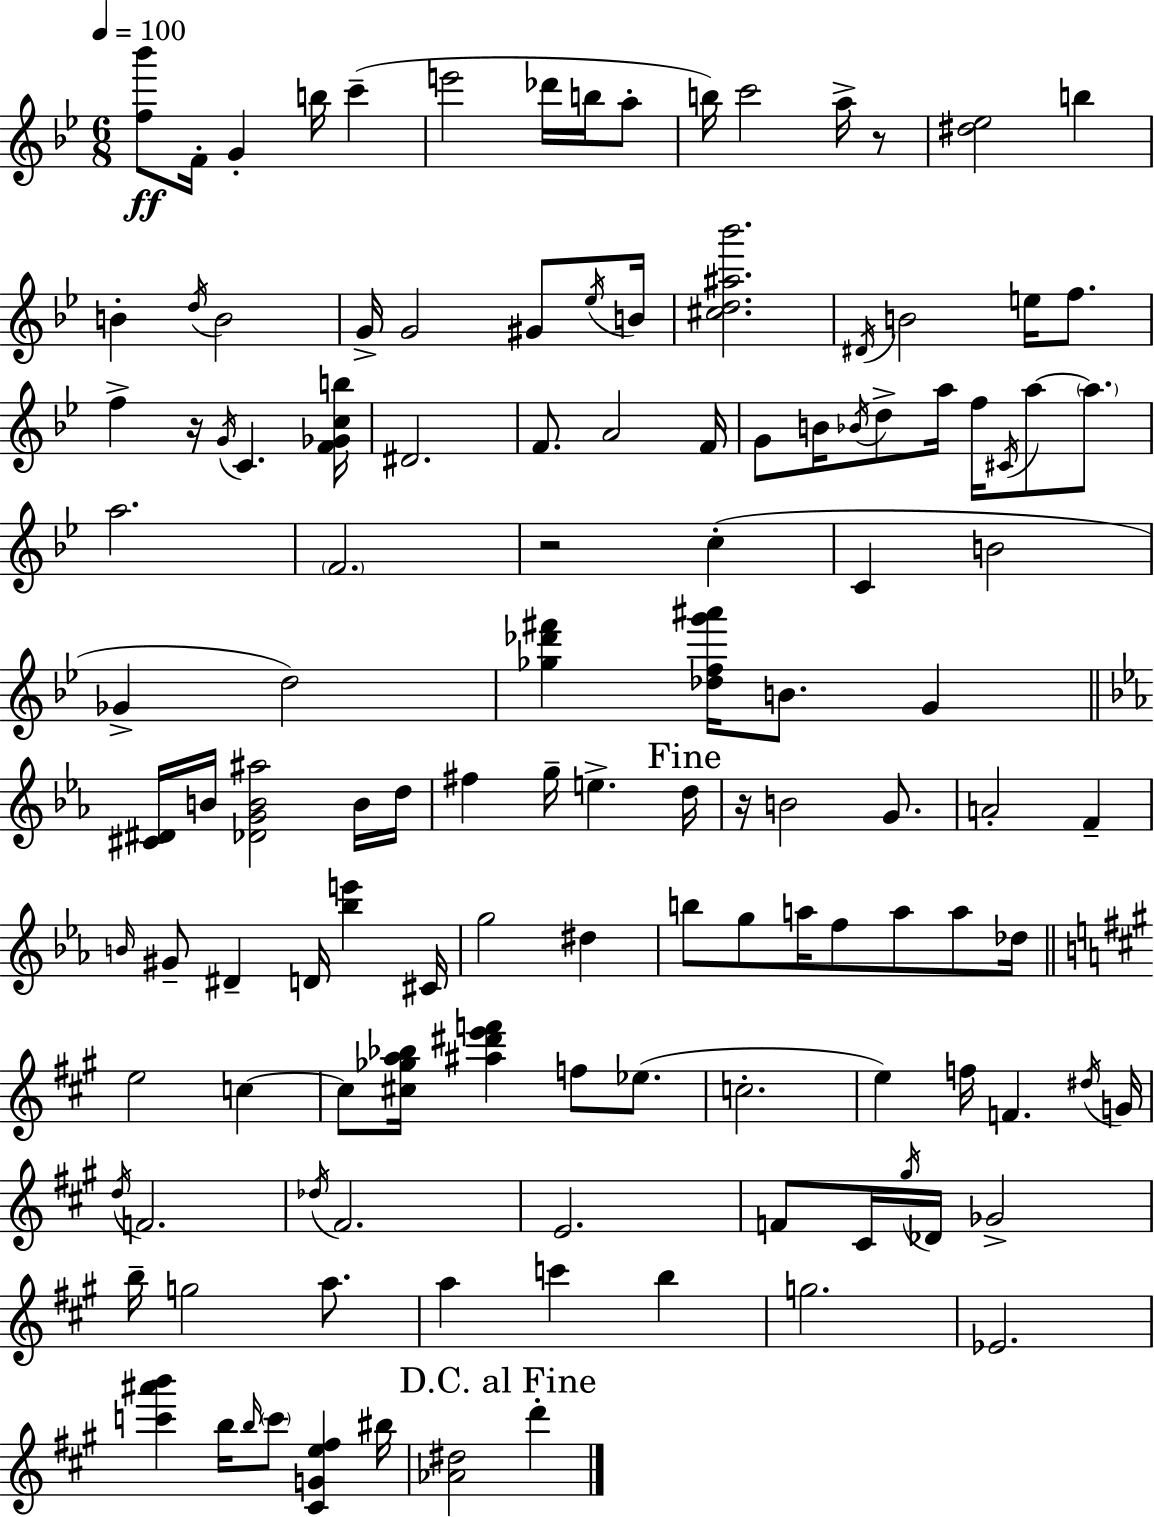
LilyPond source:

{
  \clef treble
  \numericTimeSignature
  \time 6/8
  \key g \minor
  \tempo 4 = 100
  <f'' bes'''>8\ff f'16-. g'4-. b''16 c'''4--( | e'''2 des'''16 b''16 a''8-. | b''16) c'''2 a''16-> r8 | <dis'' ees''>2 b''4 | \break b'4-. \acciaccatura { d''16 } b'2 | g'16-> g'2 gis'8 \acciaccatura { ees''16 } b'16 | <cis'' d'' ais'' bes'''>2. | \acciaccatura { dis'16 } b'2 e''16 f''8. | \break f''4-> r16 \acciaccatura { g'16 } c'4. <f' ges' c'' b''>16 | dis'2. | f'8. a'2 f'16 | g'8 b'16 \acciaccatura { bes'16 } d''8-> a''16 f''16 \acciaccatura { cis'16 } a''8~ \parenthesize a''8. | \break a''2. | \parenthesize f'2. | r2 c''4-.( | c'4 b'2 | \break ges'4-> d''2) | <ges'' des''' fis'''>4 <des'' f'' g''' ais'''>16 b'8. g'4 | \bar "||" \break \key c \minor <cis' dis'>16 b'16 <des' g' b' ais''>2 b'16 d''16 | fis''4 g''16-- e''4.-> d''16 | \once \override Score.RehearsalMark.break-visibility = #begin-of-line-invisible \once \override Score.RehearsalMark.self-alignment-X = #RIGHT \mark "Fine" r16 b'2 g'8. | a'2-. f'4-- | \break \grace { b'16 } gis'8-- dis'4-- d'16 <bes'' e'''>4 cis'16 | g''2 dis''4 | b''8 g''8 a''16 f''8 a''8 a''8 des''16 | \bar "||" \break \key a \major e''2 c''4~ | c''8 <cis'' ges'' a'' bes''>16 <ais'' dis''' e''' f'''>4 f''8 ees''8.( | c''2.-. | e''4) f''16 f'4. \acciaccatura { dis''16 } g'16 | \break \acciaccatura { d''16 } f'2. | \acciaccatura { des''16 } fis'2. | e'2. | f'8 cis'16 \acciaccatura { gis''16 } des'16 ges'2-> | \break b''16-- g''2 a''8. | a''4 c'''4 b''4 | g''2. | ees'2. | \break <c''' ais''' b'''>4 b''16 \grace { b''16 } \parenthesize c'''8 <cis' g' e'' fis''>4 bis''16 | <aes' dis''>2 d'''4-. | \once \override Score.RehearsalMark.break-visibility = #begin-of-line-invisible \once \override Score.RehearsalMark.self-alignment-X = #RIGHT \mark "D.C. al Fine" \bar "|."
}